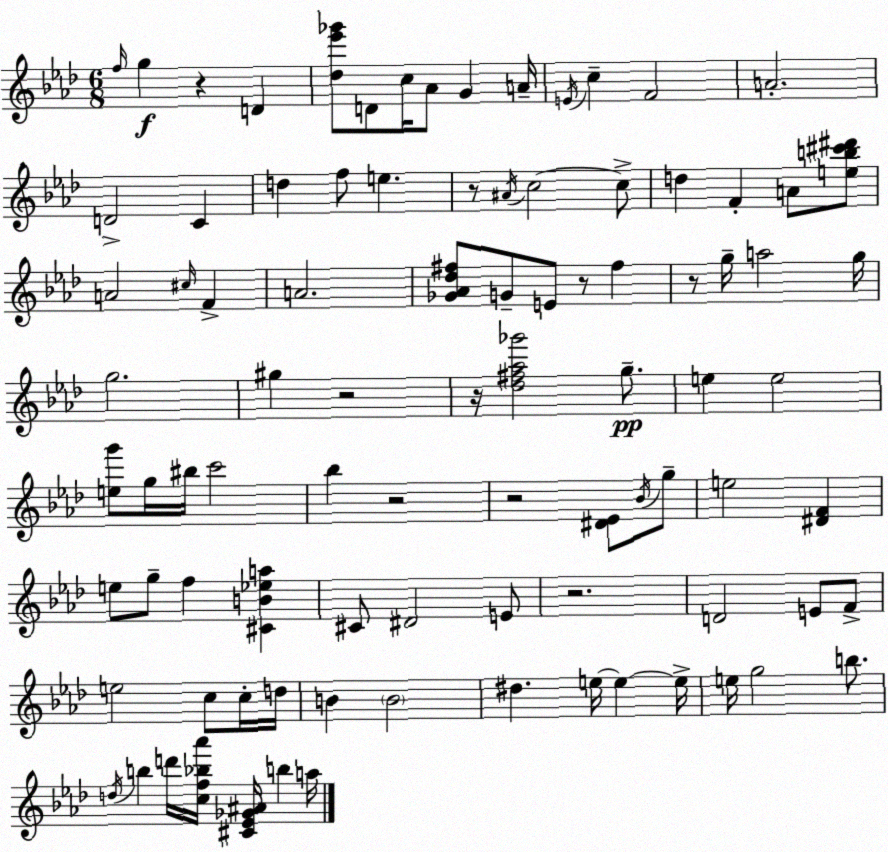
X:1
T:
M:6/8
L:1/8
K:Ab
{f/2} !f!g2 z2 =D2 | [de'_g'] =D c/2 A =G2 !tenuto!=A/2 | {/=E/2} !tenuto!c2 F4 | .=A6 |
!accent!=D4 C2 | =d2 f =e3 | z {/^A/2} c4- !accent!c | =d2 .F2 =A [=e=b^c'^d'] |
=A4 {^c/2} !accent!F2 | =A6 | [_GAd^f] !tenuto!=G =E z ^f2 | z !tenuto!g/2 =a4 g/2 |
g6 | ^g2 z4 | z/2 [d^fa_g']4 !pp!!tenuto!=g3/2 | =e2 =e4 |
[=eg'] g/2 ^b/2 c'4 | b2 z4 | z4 [^DE] {/B/2} !tenuto!g | =e4 [^DF]2 |
=e !tenuto!g f2 [^C=B_e=a]2 | ^C ^D4 =E | z6 | =D4 =E !accent!F |
=e4 c .c/2 =d/2 | =B2 =B4 | ^d3 =e/2- =e2- !accent!=e/2 | =e/2 g4 =b3/2 |
{/=d/2} =b2 =d'/2 [cf_ba']/2 [^CE_G^A]/2 =b2 =a/2 |]